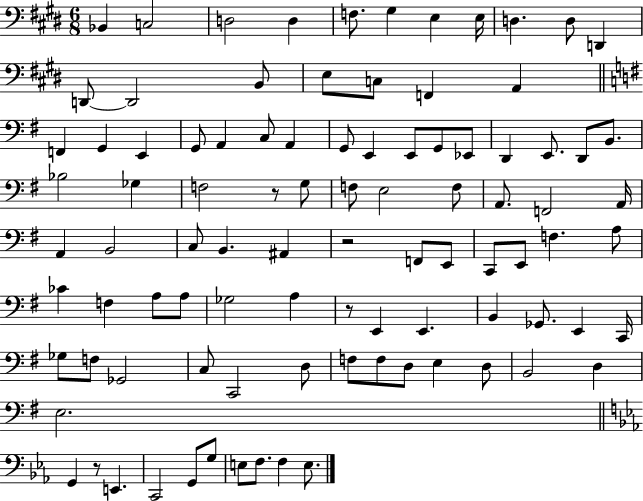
{
  \clef bass
  \numericTimeSignature
  \time 6/8
  \key e \major
  bes,4 c2 | d2 d4 | f8. gis4 e4 e16 | d4. d8 d,4 | \break d,8~ d,2 b,8 | e8 c8 f,4 a,4 | \bar "||" \break \key e \minor f,4 g,4 e,4 | g,8 a,4 c8 a,4 | g,8 e,4 e,8 g,8 ees,8 | d,4 e,8. d,8 b,8. | \break bes2 ges4 | f2 r8 g8 | f8 e2 f8 | a,8. f,2 a,16 | \break a,4 b,2 | c8 b,4. ais,4 | r2 f,8 e,8 | c,8 e,8 f4. a8 | \break ces'4 f4 a8 a8 | ges2 a4 | r8 e,4 e,4. | b,4 ges,8. e,4 c,16 | \break ges8 f8 ges,2 | c8 c,2 d8 | f8 f8 d8 e4 d8 | b,2 d4 | \break e2. | \bar "||" \break \key ees \major g,4 r8 e,4. | c,2 g,8 g8 | e8 f8. f4 e8. | \bar "|."
}